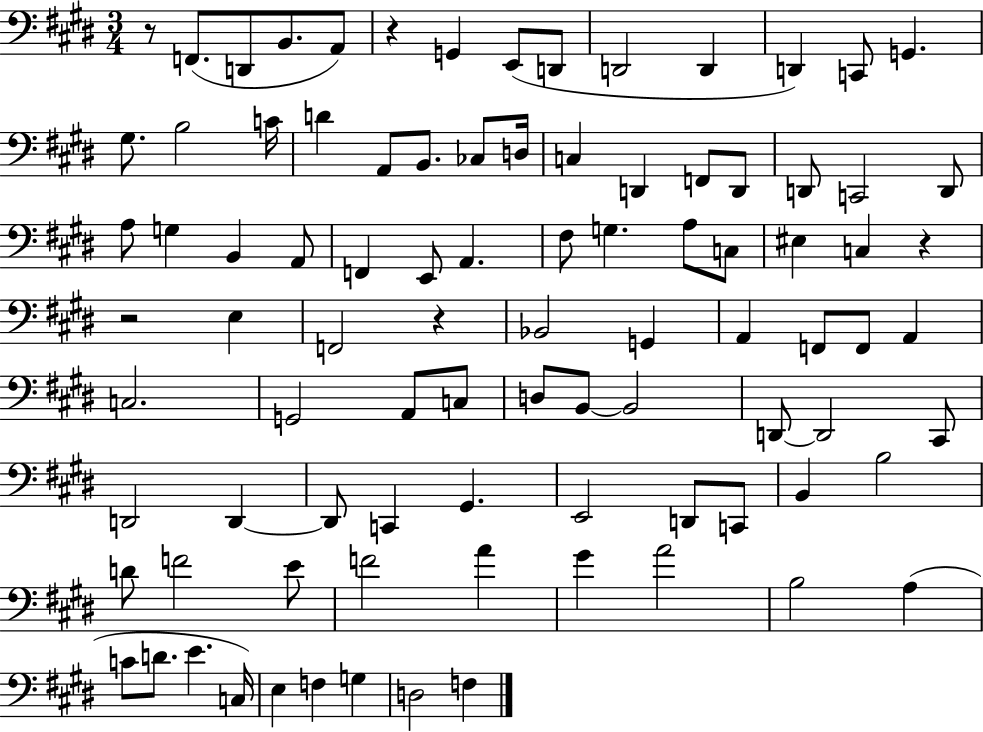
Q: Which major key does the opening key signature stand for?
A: E major